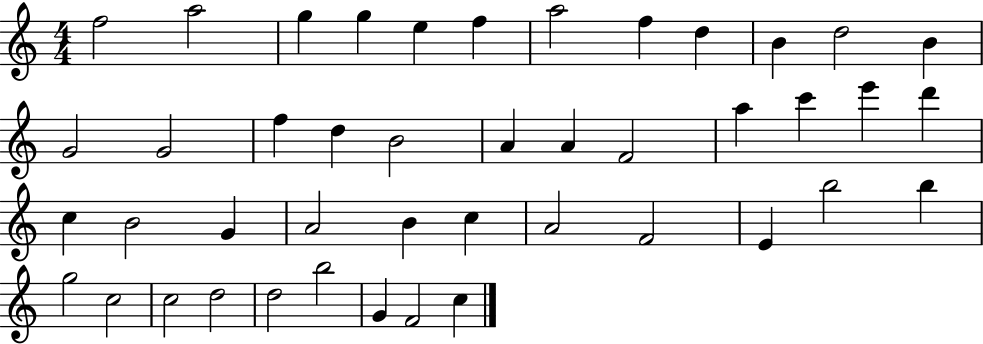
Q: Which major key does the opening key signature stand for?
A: C major